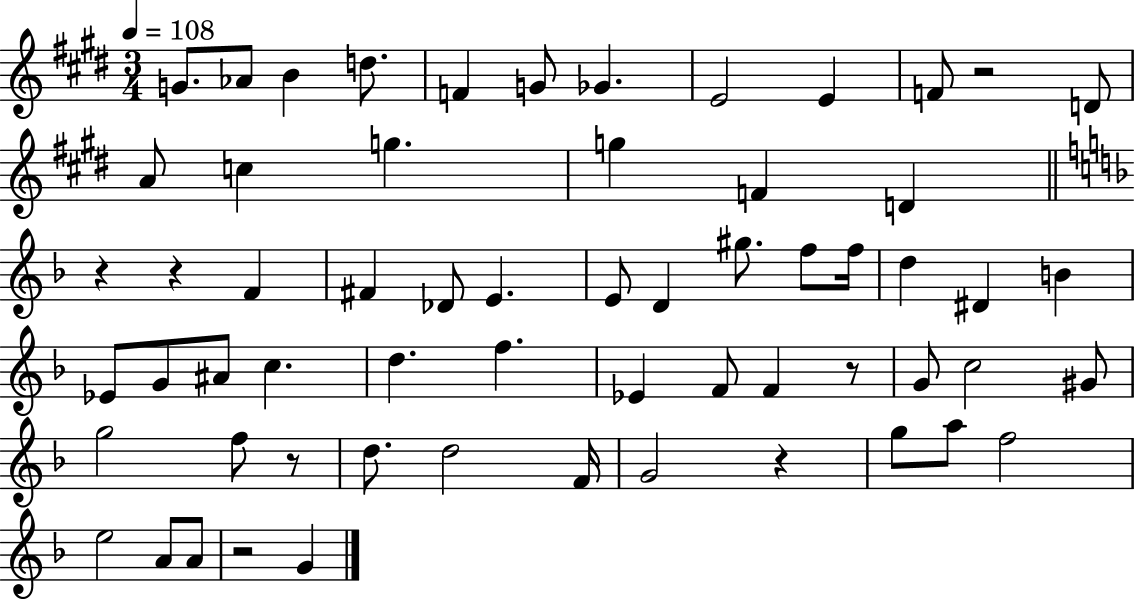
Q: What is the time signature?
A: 3/4